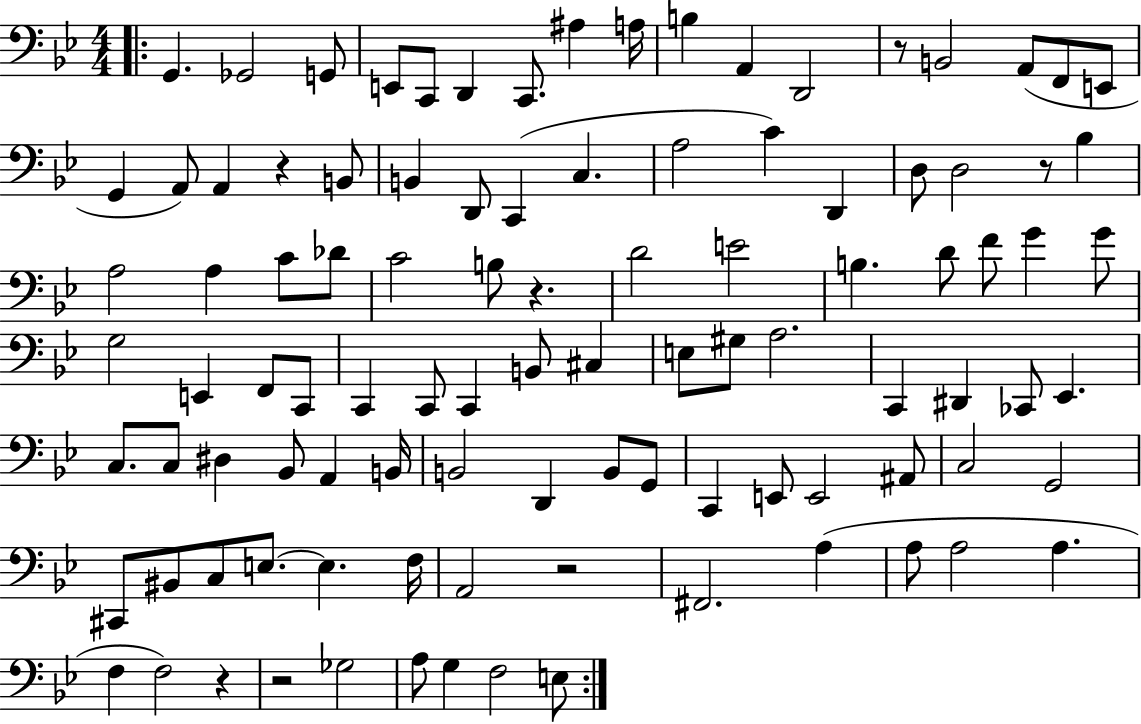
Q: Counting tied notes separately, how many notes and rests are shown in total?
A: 101